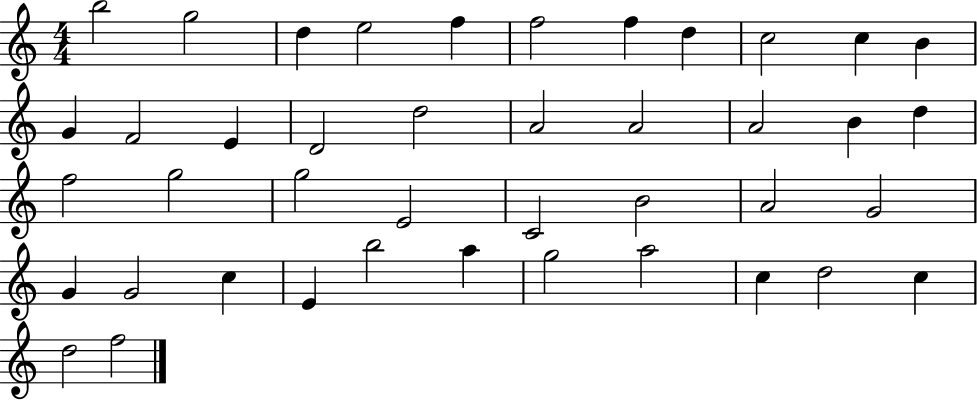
{
  \clef treble
  \numericTimeSignature
  \time 4/4
  \key c \major
  b''2 g''2 | d''4 e''2 f''4 | f''2 f''4 d''4 | c''2 c''4 b'4 | \break g'4 f'2 e'4 | d'2 d''2 | a'2 a'2 | a'2 b'4 d''4 | \break f''2 g''2 | g''2 e'2 | c'2 b'2 | a'2 g'2 | \break g'4 g'2 c''4 | e'4 b''2 a''4 | g''2 a''2 | c''4 d''2 c''4 | \break d''2 f''2 | \bar "|."
}